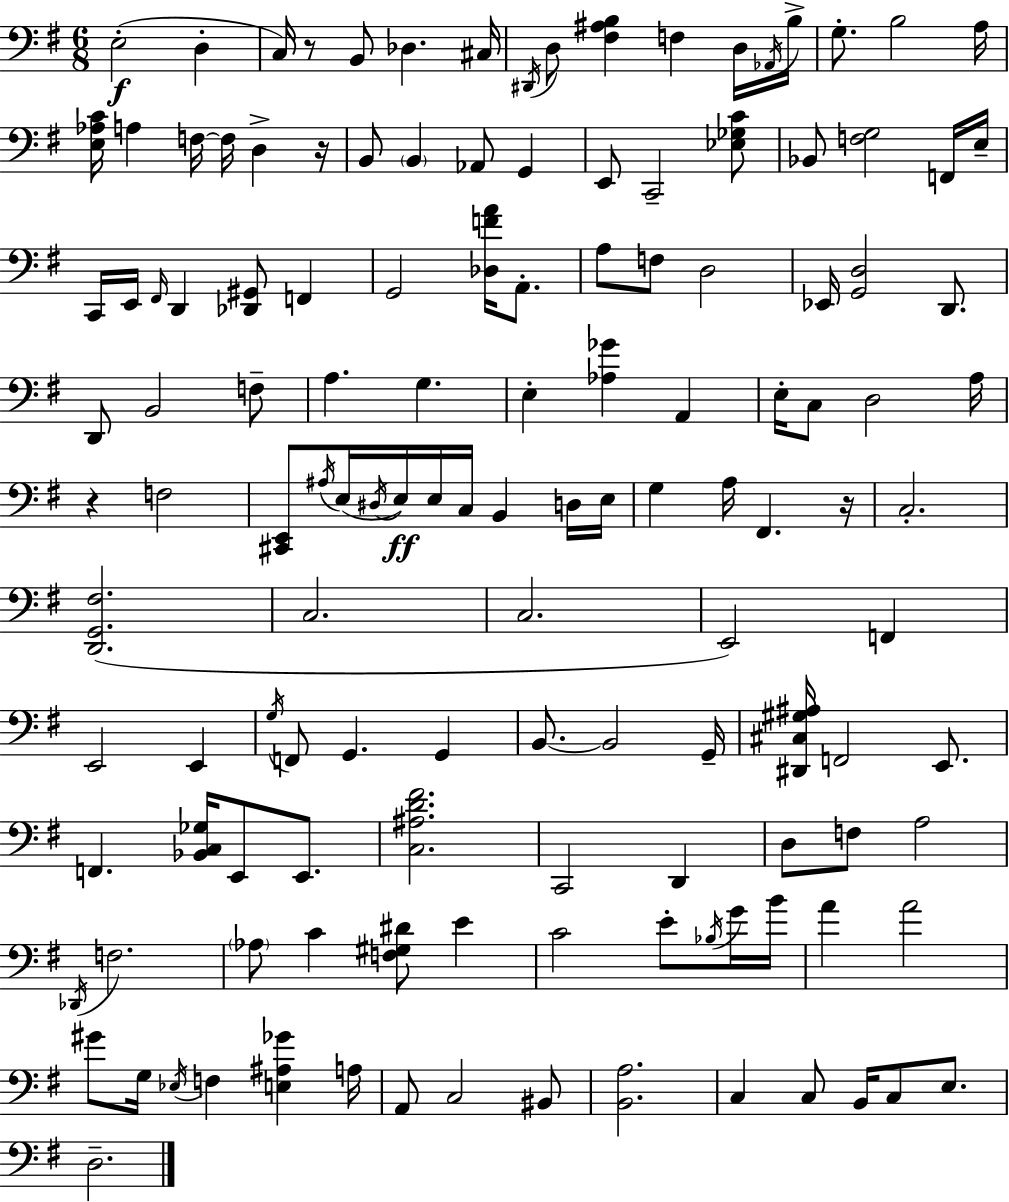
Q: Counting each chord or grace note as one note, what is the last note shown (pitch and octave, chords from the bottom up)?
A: D3